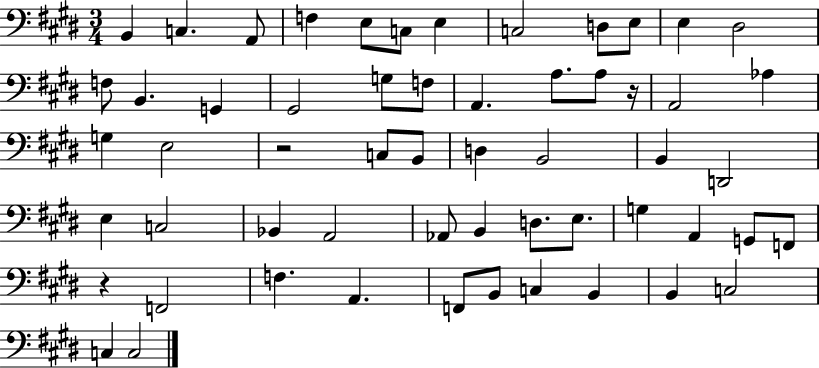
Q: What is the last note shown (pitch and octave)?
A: C3